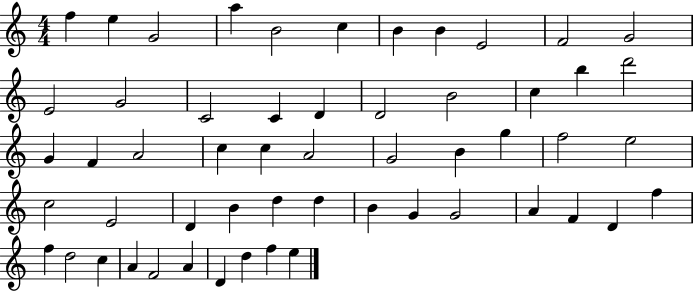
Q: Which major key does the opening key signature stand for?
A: C major